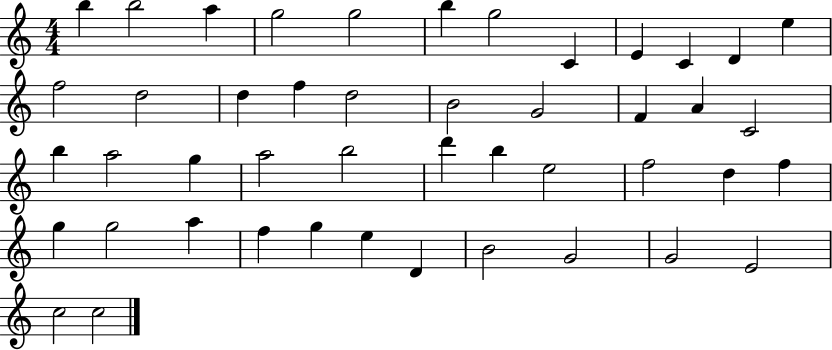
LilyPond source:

{
  \clef treble
  \numericTimeSignature
  \time 4/4
  \key c \major
  b''4 b''2 a''4 | g''2 g''2 | b''4 g''2 c'4 | e'4 c'4 d'4 e''4 | \break f''2 d''2 | d''4 f''4 d''2 | b'2 g'2 | f'4 a'4 c'2 | \break b''4 a''2 g''4 | a''2 b''2 | d'''4 b''4 e''2 | f''2 d''4 f''4 | \break g''4 g''2 a''4 | f''4 g''4 e''4 d'4 | b'2 g'2 | g'2 e'2 | \break c''2 c''2 | \bar "|."
}